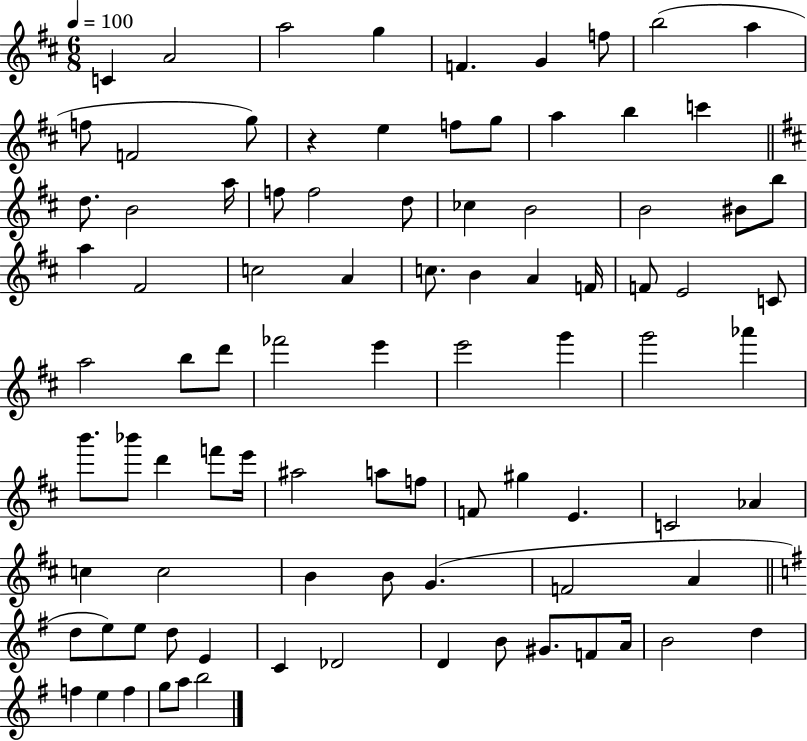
{
  \clef treble
  \numericTimeSignature
  \time 6/8
  \key d \major
  \tempo 4 = 100
  c'4 a'2 | a''2 g''4 | f'4. g'4 f''8 | b''2( a''4 | \break f''8 f'2 g''8) | r4 e''4 f''8 g''8 | a''4 b''4 c'''4 | \bar "||" \break \key b \minor d''8. b'2 a''16 | f''8 f''2 d''8 | ces''4 b'2 | b'2 bis'8 b''8 | \break a''4 fis'2 | c''2 a'4 | c''8. b'4 a'4 f'16 | f'8 e'2 c'8 | \break a''2 b''8 d'''8 | fes'''2 e'''4 | e'''2 g'''4 | g'''2 aes'''4 | \break b'''8. bes'''8 d'''4 f'''8 e'''16 | ais''2 a''8 f''8 | f'8 gis''4 e'4. | c'2 aes'4 | \break c''4 c''2 | b'4 b'8 g'4.( | f'2 a'4 | \bar "||" \break \key g \major d''8 e''8) e''8 d''8 e'4 | c'4 des'2 | d'4 b'8 gis'8. f'8 a'16 | b'2 d''4 | \break f''4 e''4 f''4 | g''8 a''8 b''2 | \bar "|."
}